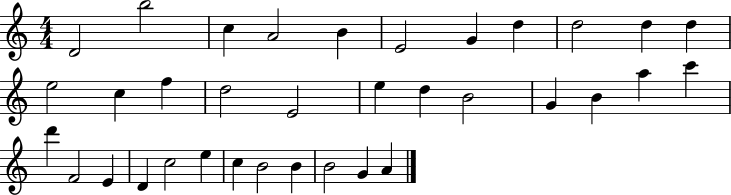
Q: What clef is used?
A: treble